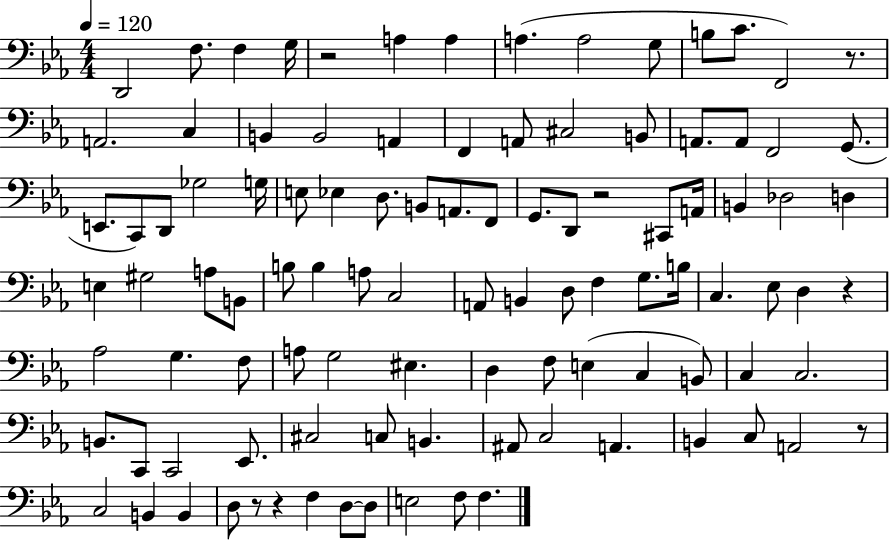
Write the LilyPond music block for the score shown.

{
  \clef bass
  \numericTimeSignature
  \time 4/4
  \key ees \major
  \tempo 4 = 120
  d,2 f8. f4 g16 | r2 a4 a4 | a4.( a2 g8 | b8 c'8. f,2) r8. | \break a,2. c4 | b,4 b,2 a,4 | f,4 a,8 cis2 b,8 | a,8. a,8 f,2 g,8.( | \break e,8. c,8) d,8 ges2 g16 | e8 ees4 d8. b,8 a,8. f,8 | g,8. d,8 r2 cis,8 a,16 | b,4 des2 d4 | \break e4 gis2 a8 b,8 | b8 b4 a8 c2 | a,8 b,4 d8 f4 g8. b16 | c4. ees8 d4 r4 | \break aes2 g4. f8 | a8 g2 eis4. | d4 f8 e4( c4 b,8) | c4 c2. | \break b,8. c,8 c,2 ees,8. | cis2 c8 b,4. | ais,8 c2 a,4. | b,4 c8 a,2 r8 | \break c2 b,4 b,4 | d8 r8 r4 f4 d8~ d8 | e2 f8 f4. | \bar "|."
}